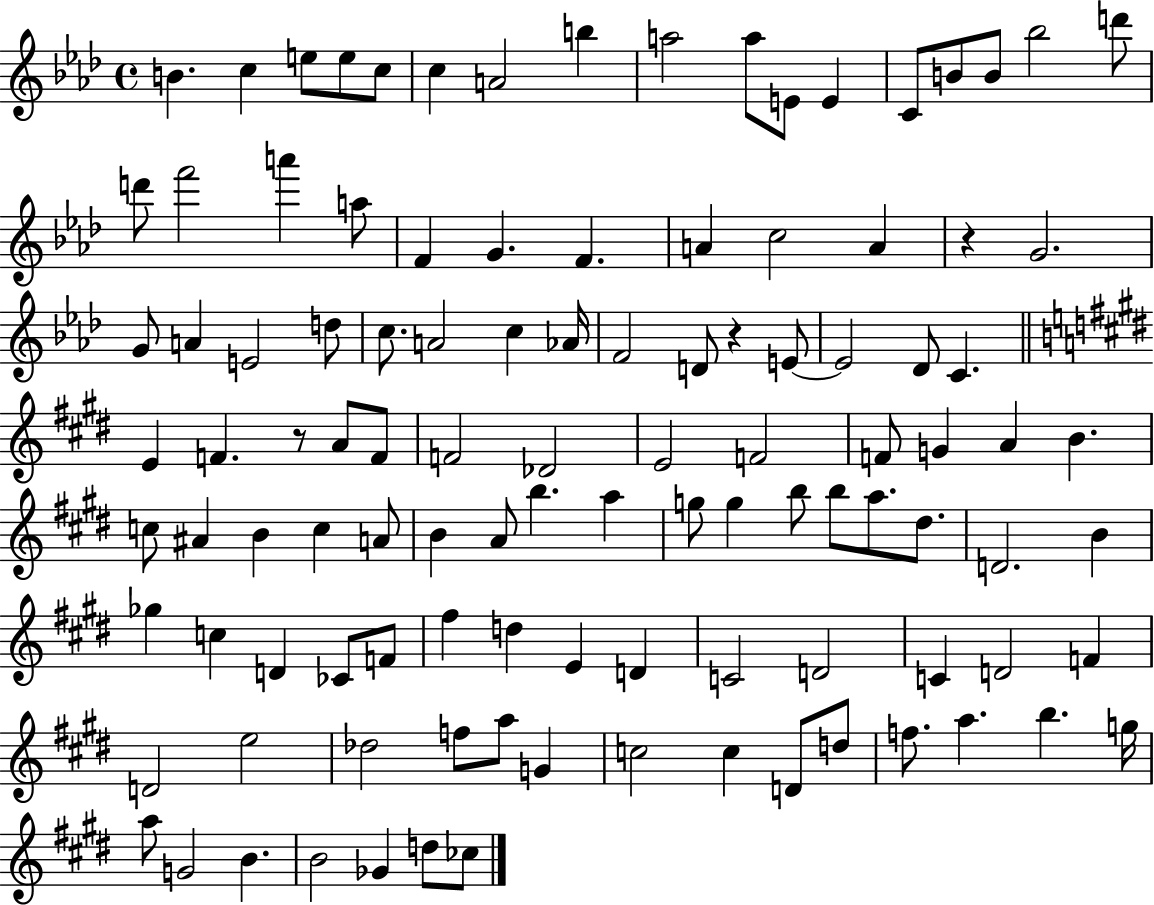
{
  \clef treble
  \time 4/4
  \defaultTimeSignature
  \key aes \major
  b'4. c''4 e''8 e''8 c''8 | c''4 a'2 b''4 | a''2 a''8 e'8 e'4 | c'8 b'8 b'8 bes''2 d'''8 | \break d'''8 f'''2 a'''4 a''8 | f'4 g'4. f'4. | a'4 c''2 a'4 | r4 g'2. | \break g'8 a'4 e'2 d''8 | c''8. a'2 c''4 aes'16 | f'2 d'8 r4 e'8~ | e'2 des'8 c'4. | \break \bar "||" \break \key e \major e'4 f'4. r8 a'8 f'8 | f'2 des'2 | e'2 f'2 | f'8 g'4 a'4 b'4. | \break c''8 ais'4 b'4 c''4 a'8 | b'4 a'8 b''4. a''4 | g''8 g''4 b''8 b''8 a''8. dis''8. | d'2. b'4 | \break ges''4 c''4 d'4 ces'8 f'8 | fis''4 d''4 e'4 d'4 | c'2 d'2 | c'4 d'2 f'4 | \break d'2 e''2 | des''2 f''8 a''8 g'4 | c''2 c''4 d'8 d''8 | f''8. a''4. b''4. g''16 | \break a''8 g'2 b'4. | b'2 ges'4 d''8 ces''8 | \bar "|."
}